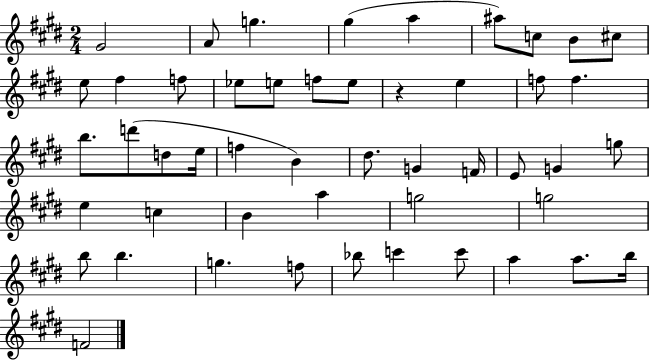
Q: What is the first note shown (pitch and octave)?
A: G#4